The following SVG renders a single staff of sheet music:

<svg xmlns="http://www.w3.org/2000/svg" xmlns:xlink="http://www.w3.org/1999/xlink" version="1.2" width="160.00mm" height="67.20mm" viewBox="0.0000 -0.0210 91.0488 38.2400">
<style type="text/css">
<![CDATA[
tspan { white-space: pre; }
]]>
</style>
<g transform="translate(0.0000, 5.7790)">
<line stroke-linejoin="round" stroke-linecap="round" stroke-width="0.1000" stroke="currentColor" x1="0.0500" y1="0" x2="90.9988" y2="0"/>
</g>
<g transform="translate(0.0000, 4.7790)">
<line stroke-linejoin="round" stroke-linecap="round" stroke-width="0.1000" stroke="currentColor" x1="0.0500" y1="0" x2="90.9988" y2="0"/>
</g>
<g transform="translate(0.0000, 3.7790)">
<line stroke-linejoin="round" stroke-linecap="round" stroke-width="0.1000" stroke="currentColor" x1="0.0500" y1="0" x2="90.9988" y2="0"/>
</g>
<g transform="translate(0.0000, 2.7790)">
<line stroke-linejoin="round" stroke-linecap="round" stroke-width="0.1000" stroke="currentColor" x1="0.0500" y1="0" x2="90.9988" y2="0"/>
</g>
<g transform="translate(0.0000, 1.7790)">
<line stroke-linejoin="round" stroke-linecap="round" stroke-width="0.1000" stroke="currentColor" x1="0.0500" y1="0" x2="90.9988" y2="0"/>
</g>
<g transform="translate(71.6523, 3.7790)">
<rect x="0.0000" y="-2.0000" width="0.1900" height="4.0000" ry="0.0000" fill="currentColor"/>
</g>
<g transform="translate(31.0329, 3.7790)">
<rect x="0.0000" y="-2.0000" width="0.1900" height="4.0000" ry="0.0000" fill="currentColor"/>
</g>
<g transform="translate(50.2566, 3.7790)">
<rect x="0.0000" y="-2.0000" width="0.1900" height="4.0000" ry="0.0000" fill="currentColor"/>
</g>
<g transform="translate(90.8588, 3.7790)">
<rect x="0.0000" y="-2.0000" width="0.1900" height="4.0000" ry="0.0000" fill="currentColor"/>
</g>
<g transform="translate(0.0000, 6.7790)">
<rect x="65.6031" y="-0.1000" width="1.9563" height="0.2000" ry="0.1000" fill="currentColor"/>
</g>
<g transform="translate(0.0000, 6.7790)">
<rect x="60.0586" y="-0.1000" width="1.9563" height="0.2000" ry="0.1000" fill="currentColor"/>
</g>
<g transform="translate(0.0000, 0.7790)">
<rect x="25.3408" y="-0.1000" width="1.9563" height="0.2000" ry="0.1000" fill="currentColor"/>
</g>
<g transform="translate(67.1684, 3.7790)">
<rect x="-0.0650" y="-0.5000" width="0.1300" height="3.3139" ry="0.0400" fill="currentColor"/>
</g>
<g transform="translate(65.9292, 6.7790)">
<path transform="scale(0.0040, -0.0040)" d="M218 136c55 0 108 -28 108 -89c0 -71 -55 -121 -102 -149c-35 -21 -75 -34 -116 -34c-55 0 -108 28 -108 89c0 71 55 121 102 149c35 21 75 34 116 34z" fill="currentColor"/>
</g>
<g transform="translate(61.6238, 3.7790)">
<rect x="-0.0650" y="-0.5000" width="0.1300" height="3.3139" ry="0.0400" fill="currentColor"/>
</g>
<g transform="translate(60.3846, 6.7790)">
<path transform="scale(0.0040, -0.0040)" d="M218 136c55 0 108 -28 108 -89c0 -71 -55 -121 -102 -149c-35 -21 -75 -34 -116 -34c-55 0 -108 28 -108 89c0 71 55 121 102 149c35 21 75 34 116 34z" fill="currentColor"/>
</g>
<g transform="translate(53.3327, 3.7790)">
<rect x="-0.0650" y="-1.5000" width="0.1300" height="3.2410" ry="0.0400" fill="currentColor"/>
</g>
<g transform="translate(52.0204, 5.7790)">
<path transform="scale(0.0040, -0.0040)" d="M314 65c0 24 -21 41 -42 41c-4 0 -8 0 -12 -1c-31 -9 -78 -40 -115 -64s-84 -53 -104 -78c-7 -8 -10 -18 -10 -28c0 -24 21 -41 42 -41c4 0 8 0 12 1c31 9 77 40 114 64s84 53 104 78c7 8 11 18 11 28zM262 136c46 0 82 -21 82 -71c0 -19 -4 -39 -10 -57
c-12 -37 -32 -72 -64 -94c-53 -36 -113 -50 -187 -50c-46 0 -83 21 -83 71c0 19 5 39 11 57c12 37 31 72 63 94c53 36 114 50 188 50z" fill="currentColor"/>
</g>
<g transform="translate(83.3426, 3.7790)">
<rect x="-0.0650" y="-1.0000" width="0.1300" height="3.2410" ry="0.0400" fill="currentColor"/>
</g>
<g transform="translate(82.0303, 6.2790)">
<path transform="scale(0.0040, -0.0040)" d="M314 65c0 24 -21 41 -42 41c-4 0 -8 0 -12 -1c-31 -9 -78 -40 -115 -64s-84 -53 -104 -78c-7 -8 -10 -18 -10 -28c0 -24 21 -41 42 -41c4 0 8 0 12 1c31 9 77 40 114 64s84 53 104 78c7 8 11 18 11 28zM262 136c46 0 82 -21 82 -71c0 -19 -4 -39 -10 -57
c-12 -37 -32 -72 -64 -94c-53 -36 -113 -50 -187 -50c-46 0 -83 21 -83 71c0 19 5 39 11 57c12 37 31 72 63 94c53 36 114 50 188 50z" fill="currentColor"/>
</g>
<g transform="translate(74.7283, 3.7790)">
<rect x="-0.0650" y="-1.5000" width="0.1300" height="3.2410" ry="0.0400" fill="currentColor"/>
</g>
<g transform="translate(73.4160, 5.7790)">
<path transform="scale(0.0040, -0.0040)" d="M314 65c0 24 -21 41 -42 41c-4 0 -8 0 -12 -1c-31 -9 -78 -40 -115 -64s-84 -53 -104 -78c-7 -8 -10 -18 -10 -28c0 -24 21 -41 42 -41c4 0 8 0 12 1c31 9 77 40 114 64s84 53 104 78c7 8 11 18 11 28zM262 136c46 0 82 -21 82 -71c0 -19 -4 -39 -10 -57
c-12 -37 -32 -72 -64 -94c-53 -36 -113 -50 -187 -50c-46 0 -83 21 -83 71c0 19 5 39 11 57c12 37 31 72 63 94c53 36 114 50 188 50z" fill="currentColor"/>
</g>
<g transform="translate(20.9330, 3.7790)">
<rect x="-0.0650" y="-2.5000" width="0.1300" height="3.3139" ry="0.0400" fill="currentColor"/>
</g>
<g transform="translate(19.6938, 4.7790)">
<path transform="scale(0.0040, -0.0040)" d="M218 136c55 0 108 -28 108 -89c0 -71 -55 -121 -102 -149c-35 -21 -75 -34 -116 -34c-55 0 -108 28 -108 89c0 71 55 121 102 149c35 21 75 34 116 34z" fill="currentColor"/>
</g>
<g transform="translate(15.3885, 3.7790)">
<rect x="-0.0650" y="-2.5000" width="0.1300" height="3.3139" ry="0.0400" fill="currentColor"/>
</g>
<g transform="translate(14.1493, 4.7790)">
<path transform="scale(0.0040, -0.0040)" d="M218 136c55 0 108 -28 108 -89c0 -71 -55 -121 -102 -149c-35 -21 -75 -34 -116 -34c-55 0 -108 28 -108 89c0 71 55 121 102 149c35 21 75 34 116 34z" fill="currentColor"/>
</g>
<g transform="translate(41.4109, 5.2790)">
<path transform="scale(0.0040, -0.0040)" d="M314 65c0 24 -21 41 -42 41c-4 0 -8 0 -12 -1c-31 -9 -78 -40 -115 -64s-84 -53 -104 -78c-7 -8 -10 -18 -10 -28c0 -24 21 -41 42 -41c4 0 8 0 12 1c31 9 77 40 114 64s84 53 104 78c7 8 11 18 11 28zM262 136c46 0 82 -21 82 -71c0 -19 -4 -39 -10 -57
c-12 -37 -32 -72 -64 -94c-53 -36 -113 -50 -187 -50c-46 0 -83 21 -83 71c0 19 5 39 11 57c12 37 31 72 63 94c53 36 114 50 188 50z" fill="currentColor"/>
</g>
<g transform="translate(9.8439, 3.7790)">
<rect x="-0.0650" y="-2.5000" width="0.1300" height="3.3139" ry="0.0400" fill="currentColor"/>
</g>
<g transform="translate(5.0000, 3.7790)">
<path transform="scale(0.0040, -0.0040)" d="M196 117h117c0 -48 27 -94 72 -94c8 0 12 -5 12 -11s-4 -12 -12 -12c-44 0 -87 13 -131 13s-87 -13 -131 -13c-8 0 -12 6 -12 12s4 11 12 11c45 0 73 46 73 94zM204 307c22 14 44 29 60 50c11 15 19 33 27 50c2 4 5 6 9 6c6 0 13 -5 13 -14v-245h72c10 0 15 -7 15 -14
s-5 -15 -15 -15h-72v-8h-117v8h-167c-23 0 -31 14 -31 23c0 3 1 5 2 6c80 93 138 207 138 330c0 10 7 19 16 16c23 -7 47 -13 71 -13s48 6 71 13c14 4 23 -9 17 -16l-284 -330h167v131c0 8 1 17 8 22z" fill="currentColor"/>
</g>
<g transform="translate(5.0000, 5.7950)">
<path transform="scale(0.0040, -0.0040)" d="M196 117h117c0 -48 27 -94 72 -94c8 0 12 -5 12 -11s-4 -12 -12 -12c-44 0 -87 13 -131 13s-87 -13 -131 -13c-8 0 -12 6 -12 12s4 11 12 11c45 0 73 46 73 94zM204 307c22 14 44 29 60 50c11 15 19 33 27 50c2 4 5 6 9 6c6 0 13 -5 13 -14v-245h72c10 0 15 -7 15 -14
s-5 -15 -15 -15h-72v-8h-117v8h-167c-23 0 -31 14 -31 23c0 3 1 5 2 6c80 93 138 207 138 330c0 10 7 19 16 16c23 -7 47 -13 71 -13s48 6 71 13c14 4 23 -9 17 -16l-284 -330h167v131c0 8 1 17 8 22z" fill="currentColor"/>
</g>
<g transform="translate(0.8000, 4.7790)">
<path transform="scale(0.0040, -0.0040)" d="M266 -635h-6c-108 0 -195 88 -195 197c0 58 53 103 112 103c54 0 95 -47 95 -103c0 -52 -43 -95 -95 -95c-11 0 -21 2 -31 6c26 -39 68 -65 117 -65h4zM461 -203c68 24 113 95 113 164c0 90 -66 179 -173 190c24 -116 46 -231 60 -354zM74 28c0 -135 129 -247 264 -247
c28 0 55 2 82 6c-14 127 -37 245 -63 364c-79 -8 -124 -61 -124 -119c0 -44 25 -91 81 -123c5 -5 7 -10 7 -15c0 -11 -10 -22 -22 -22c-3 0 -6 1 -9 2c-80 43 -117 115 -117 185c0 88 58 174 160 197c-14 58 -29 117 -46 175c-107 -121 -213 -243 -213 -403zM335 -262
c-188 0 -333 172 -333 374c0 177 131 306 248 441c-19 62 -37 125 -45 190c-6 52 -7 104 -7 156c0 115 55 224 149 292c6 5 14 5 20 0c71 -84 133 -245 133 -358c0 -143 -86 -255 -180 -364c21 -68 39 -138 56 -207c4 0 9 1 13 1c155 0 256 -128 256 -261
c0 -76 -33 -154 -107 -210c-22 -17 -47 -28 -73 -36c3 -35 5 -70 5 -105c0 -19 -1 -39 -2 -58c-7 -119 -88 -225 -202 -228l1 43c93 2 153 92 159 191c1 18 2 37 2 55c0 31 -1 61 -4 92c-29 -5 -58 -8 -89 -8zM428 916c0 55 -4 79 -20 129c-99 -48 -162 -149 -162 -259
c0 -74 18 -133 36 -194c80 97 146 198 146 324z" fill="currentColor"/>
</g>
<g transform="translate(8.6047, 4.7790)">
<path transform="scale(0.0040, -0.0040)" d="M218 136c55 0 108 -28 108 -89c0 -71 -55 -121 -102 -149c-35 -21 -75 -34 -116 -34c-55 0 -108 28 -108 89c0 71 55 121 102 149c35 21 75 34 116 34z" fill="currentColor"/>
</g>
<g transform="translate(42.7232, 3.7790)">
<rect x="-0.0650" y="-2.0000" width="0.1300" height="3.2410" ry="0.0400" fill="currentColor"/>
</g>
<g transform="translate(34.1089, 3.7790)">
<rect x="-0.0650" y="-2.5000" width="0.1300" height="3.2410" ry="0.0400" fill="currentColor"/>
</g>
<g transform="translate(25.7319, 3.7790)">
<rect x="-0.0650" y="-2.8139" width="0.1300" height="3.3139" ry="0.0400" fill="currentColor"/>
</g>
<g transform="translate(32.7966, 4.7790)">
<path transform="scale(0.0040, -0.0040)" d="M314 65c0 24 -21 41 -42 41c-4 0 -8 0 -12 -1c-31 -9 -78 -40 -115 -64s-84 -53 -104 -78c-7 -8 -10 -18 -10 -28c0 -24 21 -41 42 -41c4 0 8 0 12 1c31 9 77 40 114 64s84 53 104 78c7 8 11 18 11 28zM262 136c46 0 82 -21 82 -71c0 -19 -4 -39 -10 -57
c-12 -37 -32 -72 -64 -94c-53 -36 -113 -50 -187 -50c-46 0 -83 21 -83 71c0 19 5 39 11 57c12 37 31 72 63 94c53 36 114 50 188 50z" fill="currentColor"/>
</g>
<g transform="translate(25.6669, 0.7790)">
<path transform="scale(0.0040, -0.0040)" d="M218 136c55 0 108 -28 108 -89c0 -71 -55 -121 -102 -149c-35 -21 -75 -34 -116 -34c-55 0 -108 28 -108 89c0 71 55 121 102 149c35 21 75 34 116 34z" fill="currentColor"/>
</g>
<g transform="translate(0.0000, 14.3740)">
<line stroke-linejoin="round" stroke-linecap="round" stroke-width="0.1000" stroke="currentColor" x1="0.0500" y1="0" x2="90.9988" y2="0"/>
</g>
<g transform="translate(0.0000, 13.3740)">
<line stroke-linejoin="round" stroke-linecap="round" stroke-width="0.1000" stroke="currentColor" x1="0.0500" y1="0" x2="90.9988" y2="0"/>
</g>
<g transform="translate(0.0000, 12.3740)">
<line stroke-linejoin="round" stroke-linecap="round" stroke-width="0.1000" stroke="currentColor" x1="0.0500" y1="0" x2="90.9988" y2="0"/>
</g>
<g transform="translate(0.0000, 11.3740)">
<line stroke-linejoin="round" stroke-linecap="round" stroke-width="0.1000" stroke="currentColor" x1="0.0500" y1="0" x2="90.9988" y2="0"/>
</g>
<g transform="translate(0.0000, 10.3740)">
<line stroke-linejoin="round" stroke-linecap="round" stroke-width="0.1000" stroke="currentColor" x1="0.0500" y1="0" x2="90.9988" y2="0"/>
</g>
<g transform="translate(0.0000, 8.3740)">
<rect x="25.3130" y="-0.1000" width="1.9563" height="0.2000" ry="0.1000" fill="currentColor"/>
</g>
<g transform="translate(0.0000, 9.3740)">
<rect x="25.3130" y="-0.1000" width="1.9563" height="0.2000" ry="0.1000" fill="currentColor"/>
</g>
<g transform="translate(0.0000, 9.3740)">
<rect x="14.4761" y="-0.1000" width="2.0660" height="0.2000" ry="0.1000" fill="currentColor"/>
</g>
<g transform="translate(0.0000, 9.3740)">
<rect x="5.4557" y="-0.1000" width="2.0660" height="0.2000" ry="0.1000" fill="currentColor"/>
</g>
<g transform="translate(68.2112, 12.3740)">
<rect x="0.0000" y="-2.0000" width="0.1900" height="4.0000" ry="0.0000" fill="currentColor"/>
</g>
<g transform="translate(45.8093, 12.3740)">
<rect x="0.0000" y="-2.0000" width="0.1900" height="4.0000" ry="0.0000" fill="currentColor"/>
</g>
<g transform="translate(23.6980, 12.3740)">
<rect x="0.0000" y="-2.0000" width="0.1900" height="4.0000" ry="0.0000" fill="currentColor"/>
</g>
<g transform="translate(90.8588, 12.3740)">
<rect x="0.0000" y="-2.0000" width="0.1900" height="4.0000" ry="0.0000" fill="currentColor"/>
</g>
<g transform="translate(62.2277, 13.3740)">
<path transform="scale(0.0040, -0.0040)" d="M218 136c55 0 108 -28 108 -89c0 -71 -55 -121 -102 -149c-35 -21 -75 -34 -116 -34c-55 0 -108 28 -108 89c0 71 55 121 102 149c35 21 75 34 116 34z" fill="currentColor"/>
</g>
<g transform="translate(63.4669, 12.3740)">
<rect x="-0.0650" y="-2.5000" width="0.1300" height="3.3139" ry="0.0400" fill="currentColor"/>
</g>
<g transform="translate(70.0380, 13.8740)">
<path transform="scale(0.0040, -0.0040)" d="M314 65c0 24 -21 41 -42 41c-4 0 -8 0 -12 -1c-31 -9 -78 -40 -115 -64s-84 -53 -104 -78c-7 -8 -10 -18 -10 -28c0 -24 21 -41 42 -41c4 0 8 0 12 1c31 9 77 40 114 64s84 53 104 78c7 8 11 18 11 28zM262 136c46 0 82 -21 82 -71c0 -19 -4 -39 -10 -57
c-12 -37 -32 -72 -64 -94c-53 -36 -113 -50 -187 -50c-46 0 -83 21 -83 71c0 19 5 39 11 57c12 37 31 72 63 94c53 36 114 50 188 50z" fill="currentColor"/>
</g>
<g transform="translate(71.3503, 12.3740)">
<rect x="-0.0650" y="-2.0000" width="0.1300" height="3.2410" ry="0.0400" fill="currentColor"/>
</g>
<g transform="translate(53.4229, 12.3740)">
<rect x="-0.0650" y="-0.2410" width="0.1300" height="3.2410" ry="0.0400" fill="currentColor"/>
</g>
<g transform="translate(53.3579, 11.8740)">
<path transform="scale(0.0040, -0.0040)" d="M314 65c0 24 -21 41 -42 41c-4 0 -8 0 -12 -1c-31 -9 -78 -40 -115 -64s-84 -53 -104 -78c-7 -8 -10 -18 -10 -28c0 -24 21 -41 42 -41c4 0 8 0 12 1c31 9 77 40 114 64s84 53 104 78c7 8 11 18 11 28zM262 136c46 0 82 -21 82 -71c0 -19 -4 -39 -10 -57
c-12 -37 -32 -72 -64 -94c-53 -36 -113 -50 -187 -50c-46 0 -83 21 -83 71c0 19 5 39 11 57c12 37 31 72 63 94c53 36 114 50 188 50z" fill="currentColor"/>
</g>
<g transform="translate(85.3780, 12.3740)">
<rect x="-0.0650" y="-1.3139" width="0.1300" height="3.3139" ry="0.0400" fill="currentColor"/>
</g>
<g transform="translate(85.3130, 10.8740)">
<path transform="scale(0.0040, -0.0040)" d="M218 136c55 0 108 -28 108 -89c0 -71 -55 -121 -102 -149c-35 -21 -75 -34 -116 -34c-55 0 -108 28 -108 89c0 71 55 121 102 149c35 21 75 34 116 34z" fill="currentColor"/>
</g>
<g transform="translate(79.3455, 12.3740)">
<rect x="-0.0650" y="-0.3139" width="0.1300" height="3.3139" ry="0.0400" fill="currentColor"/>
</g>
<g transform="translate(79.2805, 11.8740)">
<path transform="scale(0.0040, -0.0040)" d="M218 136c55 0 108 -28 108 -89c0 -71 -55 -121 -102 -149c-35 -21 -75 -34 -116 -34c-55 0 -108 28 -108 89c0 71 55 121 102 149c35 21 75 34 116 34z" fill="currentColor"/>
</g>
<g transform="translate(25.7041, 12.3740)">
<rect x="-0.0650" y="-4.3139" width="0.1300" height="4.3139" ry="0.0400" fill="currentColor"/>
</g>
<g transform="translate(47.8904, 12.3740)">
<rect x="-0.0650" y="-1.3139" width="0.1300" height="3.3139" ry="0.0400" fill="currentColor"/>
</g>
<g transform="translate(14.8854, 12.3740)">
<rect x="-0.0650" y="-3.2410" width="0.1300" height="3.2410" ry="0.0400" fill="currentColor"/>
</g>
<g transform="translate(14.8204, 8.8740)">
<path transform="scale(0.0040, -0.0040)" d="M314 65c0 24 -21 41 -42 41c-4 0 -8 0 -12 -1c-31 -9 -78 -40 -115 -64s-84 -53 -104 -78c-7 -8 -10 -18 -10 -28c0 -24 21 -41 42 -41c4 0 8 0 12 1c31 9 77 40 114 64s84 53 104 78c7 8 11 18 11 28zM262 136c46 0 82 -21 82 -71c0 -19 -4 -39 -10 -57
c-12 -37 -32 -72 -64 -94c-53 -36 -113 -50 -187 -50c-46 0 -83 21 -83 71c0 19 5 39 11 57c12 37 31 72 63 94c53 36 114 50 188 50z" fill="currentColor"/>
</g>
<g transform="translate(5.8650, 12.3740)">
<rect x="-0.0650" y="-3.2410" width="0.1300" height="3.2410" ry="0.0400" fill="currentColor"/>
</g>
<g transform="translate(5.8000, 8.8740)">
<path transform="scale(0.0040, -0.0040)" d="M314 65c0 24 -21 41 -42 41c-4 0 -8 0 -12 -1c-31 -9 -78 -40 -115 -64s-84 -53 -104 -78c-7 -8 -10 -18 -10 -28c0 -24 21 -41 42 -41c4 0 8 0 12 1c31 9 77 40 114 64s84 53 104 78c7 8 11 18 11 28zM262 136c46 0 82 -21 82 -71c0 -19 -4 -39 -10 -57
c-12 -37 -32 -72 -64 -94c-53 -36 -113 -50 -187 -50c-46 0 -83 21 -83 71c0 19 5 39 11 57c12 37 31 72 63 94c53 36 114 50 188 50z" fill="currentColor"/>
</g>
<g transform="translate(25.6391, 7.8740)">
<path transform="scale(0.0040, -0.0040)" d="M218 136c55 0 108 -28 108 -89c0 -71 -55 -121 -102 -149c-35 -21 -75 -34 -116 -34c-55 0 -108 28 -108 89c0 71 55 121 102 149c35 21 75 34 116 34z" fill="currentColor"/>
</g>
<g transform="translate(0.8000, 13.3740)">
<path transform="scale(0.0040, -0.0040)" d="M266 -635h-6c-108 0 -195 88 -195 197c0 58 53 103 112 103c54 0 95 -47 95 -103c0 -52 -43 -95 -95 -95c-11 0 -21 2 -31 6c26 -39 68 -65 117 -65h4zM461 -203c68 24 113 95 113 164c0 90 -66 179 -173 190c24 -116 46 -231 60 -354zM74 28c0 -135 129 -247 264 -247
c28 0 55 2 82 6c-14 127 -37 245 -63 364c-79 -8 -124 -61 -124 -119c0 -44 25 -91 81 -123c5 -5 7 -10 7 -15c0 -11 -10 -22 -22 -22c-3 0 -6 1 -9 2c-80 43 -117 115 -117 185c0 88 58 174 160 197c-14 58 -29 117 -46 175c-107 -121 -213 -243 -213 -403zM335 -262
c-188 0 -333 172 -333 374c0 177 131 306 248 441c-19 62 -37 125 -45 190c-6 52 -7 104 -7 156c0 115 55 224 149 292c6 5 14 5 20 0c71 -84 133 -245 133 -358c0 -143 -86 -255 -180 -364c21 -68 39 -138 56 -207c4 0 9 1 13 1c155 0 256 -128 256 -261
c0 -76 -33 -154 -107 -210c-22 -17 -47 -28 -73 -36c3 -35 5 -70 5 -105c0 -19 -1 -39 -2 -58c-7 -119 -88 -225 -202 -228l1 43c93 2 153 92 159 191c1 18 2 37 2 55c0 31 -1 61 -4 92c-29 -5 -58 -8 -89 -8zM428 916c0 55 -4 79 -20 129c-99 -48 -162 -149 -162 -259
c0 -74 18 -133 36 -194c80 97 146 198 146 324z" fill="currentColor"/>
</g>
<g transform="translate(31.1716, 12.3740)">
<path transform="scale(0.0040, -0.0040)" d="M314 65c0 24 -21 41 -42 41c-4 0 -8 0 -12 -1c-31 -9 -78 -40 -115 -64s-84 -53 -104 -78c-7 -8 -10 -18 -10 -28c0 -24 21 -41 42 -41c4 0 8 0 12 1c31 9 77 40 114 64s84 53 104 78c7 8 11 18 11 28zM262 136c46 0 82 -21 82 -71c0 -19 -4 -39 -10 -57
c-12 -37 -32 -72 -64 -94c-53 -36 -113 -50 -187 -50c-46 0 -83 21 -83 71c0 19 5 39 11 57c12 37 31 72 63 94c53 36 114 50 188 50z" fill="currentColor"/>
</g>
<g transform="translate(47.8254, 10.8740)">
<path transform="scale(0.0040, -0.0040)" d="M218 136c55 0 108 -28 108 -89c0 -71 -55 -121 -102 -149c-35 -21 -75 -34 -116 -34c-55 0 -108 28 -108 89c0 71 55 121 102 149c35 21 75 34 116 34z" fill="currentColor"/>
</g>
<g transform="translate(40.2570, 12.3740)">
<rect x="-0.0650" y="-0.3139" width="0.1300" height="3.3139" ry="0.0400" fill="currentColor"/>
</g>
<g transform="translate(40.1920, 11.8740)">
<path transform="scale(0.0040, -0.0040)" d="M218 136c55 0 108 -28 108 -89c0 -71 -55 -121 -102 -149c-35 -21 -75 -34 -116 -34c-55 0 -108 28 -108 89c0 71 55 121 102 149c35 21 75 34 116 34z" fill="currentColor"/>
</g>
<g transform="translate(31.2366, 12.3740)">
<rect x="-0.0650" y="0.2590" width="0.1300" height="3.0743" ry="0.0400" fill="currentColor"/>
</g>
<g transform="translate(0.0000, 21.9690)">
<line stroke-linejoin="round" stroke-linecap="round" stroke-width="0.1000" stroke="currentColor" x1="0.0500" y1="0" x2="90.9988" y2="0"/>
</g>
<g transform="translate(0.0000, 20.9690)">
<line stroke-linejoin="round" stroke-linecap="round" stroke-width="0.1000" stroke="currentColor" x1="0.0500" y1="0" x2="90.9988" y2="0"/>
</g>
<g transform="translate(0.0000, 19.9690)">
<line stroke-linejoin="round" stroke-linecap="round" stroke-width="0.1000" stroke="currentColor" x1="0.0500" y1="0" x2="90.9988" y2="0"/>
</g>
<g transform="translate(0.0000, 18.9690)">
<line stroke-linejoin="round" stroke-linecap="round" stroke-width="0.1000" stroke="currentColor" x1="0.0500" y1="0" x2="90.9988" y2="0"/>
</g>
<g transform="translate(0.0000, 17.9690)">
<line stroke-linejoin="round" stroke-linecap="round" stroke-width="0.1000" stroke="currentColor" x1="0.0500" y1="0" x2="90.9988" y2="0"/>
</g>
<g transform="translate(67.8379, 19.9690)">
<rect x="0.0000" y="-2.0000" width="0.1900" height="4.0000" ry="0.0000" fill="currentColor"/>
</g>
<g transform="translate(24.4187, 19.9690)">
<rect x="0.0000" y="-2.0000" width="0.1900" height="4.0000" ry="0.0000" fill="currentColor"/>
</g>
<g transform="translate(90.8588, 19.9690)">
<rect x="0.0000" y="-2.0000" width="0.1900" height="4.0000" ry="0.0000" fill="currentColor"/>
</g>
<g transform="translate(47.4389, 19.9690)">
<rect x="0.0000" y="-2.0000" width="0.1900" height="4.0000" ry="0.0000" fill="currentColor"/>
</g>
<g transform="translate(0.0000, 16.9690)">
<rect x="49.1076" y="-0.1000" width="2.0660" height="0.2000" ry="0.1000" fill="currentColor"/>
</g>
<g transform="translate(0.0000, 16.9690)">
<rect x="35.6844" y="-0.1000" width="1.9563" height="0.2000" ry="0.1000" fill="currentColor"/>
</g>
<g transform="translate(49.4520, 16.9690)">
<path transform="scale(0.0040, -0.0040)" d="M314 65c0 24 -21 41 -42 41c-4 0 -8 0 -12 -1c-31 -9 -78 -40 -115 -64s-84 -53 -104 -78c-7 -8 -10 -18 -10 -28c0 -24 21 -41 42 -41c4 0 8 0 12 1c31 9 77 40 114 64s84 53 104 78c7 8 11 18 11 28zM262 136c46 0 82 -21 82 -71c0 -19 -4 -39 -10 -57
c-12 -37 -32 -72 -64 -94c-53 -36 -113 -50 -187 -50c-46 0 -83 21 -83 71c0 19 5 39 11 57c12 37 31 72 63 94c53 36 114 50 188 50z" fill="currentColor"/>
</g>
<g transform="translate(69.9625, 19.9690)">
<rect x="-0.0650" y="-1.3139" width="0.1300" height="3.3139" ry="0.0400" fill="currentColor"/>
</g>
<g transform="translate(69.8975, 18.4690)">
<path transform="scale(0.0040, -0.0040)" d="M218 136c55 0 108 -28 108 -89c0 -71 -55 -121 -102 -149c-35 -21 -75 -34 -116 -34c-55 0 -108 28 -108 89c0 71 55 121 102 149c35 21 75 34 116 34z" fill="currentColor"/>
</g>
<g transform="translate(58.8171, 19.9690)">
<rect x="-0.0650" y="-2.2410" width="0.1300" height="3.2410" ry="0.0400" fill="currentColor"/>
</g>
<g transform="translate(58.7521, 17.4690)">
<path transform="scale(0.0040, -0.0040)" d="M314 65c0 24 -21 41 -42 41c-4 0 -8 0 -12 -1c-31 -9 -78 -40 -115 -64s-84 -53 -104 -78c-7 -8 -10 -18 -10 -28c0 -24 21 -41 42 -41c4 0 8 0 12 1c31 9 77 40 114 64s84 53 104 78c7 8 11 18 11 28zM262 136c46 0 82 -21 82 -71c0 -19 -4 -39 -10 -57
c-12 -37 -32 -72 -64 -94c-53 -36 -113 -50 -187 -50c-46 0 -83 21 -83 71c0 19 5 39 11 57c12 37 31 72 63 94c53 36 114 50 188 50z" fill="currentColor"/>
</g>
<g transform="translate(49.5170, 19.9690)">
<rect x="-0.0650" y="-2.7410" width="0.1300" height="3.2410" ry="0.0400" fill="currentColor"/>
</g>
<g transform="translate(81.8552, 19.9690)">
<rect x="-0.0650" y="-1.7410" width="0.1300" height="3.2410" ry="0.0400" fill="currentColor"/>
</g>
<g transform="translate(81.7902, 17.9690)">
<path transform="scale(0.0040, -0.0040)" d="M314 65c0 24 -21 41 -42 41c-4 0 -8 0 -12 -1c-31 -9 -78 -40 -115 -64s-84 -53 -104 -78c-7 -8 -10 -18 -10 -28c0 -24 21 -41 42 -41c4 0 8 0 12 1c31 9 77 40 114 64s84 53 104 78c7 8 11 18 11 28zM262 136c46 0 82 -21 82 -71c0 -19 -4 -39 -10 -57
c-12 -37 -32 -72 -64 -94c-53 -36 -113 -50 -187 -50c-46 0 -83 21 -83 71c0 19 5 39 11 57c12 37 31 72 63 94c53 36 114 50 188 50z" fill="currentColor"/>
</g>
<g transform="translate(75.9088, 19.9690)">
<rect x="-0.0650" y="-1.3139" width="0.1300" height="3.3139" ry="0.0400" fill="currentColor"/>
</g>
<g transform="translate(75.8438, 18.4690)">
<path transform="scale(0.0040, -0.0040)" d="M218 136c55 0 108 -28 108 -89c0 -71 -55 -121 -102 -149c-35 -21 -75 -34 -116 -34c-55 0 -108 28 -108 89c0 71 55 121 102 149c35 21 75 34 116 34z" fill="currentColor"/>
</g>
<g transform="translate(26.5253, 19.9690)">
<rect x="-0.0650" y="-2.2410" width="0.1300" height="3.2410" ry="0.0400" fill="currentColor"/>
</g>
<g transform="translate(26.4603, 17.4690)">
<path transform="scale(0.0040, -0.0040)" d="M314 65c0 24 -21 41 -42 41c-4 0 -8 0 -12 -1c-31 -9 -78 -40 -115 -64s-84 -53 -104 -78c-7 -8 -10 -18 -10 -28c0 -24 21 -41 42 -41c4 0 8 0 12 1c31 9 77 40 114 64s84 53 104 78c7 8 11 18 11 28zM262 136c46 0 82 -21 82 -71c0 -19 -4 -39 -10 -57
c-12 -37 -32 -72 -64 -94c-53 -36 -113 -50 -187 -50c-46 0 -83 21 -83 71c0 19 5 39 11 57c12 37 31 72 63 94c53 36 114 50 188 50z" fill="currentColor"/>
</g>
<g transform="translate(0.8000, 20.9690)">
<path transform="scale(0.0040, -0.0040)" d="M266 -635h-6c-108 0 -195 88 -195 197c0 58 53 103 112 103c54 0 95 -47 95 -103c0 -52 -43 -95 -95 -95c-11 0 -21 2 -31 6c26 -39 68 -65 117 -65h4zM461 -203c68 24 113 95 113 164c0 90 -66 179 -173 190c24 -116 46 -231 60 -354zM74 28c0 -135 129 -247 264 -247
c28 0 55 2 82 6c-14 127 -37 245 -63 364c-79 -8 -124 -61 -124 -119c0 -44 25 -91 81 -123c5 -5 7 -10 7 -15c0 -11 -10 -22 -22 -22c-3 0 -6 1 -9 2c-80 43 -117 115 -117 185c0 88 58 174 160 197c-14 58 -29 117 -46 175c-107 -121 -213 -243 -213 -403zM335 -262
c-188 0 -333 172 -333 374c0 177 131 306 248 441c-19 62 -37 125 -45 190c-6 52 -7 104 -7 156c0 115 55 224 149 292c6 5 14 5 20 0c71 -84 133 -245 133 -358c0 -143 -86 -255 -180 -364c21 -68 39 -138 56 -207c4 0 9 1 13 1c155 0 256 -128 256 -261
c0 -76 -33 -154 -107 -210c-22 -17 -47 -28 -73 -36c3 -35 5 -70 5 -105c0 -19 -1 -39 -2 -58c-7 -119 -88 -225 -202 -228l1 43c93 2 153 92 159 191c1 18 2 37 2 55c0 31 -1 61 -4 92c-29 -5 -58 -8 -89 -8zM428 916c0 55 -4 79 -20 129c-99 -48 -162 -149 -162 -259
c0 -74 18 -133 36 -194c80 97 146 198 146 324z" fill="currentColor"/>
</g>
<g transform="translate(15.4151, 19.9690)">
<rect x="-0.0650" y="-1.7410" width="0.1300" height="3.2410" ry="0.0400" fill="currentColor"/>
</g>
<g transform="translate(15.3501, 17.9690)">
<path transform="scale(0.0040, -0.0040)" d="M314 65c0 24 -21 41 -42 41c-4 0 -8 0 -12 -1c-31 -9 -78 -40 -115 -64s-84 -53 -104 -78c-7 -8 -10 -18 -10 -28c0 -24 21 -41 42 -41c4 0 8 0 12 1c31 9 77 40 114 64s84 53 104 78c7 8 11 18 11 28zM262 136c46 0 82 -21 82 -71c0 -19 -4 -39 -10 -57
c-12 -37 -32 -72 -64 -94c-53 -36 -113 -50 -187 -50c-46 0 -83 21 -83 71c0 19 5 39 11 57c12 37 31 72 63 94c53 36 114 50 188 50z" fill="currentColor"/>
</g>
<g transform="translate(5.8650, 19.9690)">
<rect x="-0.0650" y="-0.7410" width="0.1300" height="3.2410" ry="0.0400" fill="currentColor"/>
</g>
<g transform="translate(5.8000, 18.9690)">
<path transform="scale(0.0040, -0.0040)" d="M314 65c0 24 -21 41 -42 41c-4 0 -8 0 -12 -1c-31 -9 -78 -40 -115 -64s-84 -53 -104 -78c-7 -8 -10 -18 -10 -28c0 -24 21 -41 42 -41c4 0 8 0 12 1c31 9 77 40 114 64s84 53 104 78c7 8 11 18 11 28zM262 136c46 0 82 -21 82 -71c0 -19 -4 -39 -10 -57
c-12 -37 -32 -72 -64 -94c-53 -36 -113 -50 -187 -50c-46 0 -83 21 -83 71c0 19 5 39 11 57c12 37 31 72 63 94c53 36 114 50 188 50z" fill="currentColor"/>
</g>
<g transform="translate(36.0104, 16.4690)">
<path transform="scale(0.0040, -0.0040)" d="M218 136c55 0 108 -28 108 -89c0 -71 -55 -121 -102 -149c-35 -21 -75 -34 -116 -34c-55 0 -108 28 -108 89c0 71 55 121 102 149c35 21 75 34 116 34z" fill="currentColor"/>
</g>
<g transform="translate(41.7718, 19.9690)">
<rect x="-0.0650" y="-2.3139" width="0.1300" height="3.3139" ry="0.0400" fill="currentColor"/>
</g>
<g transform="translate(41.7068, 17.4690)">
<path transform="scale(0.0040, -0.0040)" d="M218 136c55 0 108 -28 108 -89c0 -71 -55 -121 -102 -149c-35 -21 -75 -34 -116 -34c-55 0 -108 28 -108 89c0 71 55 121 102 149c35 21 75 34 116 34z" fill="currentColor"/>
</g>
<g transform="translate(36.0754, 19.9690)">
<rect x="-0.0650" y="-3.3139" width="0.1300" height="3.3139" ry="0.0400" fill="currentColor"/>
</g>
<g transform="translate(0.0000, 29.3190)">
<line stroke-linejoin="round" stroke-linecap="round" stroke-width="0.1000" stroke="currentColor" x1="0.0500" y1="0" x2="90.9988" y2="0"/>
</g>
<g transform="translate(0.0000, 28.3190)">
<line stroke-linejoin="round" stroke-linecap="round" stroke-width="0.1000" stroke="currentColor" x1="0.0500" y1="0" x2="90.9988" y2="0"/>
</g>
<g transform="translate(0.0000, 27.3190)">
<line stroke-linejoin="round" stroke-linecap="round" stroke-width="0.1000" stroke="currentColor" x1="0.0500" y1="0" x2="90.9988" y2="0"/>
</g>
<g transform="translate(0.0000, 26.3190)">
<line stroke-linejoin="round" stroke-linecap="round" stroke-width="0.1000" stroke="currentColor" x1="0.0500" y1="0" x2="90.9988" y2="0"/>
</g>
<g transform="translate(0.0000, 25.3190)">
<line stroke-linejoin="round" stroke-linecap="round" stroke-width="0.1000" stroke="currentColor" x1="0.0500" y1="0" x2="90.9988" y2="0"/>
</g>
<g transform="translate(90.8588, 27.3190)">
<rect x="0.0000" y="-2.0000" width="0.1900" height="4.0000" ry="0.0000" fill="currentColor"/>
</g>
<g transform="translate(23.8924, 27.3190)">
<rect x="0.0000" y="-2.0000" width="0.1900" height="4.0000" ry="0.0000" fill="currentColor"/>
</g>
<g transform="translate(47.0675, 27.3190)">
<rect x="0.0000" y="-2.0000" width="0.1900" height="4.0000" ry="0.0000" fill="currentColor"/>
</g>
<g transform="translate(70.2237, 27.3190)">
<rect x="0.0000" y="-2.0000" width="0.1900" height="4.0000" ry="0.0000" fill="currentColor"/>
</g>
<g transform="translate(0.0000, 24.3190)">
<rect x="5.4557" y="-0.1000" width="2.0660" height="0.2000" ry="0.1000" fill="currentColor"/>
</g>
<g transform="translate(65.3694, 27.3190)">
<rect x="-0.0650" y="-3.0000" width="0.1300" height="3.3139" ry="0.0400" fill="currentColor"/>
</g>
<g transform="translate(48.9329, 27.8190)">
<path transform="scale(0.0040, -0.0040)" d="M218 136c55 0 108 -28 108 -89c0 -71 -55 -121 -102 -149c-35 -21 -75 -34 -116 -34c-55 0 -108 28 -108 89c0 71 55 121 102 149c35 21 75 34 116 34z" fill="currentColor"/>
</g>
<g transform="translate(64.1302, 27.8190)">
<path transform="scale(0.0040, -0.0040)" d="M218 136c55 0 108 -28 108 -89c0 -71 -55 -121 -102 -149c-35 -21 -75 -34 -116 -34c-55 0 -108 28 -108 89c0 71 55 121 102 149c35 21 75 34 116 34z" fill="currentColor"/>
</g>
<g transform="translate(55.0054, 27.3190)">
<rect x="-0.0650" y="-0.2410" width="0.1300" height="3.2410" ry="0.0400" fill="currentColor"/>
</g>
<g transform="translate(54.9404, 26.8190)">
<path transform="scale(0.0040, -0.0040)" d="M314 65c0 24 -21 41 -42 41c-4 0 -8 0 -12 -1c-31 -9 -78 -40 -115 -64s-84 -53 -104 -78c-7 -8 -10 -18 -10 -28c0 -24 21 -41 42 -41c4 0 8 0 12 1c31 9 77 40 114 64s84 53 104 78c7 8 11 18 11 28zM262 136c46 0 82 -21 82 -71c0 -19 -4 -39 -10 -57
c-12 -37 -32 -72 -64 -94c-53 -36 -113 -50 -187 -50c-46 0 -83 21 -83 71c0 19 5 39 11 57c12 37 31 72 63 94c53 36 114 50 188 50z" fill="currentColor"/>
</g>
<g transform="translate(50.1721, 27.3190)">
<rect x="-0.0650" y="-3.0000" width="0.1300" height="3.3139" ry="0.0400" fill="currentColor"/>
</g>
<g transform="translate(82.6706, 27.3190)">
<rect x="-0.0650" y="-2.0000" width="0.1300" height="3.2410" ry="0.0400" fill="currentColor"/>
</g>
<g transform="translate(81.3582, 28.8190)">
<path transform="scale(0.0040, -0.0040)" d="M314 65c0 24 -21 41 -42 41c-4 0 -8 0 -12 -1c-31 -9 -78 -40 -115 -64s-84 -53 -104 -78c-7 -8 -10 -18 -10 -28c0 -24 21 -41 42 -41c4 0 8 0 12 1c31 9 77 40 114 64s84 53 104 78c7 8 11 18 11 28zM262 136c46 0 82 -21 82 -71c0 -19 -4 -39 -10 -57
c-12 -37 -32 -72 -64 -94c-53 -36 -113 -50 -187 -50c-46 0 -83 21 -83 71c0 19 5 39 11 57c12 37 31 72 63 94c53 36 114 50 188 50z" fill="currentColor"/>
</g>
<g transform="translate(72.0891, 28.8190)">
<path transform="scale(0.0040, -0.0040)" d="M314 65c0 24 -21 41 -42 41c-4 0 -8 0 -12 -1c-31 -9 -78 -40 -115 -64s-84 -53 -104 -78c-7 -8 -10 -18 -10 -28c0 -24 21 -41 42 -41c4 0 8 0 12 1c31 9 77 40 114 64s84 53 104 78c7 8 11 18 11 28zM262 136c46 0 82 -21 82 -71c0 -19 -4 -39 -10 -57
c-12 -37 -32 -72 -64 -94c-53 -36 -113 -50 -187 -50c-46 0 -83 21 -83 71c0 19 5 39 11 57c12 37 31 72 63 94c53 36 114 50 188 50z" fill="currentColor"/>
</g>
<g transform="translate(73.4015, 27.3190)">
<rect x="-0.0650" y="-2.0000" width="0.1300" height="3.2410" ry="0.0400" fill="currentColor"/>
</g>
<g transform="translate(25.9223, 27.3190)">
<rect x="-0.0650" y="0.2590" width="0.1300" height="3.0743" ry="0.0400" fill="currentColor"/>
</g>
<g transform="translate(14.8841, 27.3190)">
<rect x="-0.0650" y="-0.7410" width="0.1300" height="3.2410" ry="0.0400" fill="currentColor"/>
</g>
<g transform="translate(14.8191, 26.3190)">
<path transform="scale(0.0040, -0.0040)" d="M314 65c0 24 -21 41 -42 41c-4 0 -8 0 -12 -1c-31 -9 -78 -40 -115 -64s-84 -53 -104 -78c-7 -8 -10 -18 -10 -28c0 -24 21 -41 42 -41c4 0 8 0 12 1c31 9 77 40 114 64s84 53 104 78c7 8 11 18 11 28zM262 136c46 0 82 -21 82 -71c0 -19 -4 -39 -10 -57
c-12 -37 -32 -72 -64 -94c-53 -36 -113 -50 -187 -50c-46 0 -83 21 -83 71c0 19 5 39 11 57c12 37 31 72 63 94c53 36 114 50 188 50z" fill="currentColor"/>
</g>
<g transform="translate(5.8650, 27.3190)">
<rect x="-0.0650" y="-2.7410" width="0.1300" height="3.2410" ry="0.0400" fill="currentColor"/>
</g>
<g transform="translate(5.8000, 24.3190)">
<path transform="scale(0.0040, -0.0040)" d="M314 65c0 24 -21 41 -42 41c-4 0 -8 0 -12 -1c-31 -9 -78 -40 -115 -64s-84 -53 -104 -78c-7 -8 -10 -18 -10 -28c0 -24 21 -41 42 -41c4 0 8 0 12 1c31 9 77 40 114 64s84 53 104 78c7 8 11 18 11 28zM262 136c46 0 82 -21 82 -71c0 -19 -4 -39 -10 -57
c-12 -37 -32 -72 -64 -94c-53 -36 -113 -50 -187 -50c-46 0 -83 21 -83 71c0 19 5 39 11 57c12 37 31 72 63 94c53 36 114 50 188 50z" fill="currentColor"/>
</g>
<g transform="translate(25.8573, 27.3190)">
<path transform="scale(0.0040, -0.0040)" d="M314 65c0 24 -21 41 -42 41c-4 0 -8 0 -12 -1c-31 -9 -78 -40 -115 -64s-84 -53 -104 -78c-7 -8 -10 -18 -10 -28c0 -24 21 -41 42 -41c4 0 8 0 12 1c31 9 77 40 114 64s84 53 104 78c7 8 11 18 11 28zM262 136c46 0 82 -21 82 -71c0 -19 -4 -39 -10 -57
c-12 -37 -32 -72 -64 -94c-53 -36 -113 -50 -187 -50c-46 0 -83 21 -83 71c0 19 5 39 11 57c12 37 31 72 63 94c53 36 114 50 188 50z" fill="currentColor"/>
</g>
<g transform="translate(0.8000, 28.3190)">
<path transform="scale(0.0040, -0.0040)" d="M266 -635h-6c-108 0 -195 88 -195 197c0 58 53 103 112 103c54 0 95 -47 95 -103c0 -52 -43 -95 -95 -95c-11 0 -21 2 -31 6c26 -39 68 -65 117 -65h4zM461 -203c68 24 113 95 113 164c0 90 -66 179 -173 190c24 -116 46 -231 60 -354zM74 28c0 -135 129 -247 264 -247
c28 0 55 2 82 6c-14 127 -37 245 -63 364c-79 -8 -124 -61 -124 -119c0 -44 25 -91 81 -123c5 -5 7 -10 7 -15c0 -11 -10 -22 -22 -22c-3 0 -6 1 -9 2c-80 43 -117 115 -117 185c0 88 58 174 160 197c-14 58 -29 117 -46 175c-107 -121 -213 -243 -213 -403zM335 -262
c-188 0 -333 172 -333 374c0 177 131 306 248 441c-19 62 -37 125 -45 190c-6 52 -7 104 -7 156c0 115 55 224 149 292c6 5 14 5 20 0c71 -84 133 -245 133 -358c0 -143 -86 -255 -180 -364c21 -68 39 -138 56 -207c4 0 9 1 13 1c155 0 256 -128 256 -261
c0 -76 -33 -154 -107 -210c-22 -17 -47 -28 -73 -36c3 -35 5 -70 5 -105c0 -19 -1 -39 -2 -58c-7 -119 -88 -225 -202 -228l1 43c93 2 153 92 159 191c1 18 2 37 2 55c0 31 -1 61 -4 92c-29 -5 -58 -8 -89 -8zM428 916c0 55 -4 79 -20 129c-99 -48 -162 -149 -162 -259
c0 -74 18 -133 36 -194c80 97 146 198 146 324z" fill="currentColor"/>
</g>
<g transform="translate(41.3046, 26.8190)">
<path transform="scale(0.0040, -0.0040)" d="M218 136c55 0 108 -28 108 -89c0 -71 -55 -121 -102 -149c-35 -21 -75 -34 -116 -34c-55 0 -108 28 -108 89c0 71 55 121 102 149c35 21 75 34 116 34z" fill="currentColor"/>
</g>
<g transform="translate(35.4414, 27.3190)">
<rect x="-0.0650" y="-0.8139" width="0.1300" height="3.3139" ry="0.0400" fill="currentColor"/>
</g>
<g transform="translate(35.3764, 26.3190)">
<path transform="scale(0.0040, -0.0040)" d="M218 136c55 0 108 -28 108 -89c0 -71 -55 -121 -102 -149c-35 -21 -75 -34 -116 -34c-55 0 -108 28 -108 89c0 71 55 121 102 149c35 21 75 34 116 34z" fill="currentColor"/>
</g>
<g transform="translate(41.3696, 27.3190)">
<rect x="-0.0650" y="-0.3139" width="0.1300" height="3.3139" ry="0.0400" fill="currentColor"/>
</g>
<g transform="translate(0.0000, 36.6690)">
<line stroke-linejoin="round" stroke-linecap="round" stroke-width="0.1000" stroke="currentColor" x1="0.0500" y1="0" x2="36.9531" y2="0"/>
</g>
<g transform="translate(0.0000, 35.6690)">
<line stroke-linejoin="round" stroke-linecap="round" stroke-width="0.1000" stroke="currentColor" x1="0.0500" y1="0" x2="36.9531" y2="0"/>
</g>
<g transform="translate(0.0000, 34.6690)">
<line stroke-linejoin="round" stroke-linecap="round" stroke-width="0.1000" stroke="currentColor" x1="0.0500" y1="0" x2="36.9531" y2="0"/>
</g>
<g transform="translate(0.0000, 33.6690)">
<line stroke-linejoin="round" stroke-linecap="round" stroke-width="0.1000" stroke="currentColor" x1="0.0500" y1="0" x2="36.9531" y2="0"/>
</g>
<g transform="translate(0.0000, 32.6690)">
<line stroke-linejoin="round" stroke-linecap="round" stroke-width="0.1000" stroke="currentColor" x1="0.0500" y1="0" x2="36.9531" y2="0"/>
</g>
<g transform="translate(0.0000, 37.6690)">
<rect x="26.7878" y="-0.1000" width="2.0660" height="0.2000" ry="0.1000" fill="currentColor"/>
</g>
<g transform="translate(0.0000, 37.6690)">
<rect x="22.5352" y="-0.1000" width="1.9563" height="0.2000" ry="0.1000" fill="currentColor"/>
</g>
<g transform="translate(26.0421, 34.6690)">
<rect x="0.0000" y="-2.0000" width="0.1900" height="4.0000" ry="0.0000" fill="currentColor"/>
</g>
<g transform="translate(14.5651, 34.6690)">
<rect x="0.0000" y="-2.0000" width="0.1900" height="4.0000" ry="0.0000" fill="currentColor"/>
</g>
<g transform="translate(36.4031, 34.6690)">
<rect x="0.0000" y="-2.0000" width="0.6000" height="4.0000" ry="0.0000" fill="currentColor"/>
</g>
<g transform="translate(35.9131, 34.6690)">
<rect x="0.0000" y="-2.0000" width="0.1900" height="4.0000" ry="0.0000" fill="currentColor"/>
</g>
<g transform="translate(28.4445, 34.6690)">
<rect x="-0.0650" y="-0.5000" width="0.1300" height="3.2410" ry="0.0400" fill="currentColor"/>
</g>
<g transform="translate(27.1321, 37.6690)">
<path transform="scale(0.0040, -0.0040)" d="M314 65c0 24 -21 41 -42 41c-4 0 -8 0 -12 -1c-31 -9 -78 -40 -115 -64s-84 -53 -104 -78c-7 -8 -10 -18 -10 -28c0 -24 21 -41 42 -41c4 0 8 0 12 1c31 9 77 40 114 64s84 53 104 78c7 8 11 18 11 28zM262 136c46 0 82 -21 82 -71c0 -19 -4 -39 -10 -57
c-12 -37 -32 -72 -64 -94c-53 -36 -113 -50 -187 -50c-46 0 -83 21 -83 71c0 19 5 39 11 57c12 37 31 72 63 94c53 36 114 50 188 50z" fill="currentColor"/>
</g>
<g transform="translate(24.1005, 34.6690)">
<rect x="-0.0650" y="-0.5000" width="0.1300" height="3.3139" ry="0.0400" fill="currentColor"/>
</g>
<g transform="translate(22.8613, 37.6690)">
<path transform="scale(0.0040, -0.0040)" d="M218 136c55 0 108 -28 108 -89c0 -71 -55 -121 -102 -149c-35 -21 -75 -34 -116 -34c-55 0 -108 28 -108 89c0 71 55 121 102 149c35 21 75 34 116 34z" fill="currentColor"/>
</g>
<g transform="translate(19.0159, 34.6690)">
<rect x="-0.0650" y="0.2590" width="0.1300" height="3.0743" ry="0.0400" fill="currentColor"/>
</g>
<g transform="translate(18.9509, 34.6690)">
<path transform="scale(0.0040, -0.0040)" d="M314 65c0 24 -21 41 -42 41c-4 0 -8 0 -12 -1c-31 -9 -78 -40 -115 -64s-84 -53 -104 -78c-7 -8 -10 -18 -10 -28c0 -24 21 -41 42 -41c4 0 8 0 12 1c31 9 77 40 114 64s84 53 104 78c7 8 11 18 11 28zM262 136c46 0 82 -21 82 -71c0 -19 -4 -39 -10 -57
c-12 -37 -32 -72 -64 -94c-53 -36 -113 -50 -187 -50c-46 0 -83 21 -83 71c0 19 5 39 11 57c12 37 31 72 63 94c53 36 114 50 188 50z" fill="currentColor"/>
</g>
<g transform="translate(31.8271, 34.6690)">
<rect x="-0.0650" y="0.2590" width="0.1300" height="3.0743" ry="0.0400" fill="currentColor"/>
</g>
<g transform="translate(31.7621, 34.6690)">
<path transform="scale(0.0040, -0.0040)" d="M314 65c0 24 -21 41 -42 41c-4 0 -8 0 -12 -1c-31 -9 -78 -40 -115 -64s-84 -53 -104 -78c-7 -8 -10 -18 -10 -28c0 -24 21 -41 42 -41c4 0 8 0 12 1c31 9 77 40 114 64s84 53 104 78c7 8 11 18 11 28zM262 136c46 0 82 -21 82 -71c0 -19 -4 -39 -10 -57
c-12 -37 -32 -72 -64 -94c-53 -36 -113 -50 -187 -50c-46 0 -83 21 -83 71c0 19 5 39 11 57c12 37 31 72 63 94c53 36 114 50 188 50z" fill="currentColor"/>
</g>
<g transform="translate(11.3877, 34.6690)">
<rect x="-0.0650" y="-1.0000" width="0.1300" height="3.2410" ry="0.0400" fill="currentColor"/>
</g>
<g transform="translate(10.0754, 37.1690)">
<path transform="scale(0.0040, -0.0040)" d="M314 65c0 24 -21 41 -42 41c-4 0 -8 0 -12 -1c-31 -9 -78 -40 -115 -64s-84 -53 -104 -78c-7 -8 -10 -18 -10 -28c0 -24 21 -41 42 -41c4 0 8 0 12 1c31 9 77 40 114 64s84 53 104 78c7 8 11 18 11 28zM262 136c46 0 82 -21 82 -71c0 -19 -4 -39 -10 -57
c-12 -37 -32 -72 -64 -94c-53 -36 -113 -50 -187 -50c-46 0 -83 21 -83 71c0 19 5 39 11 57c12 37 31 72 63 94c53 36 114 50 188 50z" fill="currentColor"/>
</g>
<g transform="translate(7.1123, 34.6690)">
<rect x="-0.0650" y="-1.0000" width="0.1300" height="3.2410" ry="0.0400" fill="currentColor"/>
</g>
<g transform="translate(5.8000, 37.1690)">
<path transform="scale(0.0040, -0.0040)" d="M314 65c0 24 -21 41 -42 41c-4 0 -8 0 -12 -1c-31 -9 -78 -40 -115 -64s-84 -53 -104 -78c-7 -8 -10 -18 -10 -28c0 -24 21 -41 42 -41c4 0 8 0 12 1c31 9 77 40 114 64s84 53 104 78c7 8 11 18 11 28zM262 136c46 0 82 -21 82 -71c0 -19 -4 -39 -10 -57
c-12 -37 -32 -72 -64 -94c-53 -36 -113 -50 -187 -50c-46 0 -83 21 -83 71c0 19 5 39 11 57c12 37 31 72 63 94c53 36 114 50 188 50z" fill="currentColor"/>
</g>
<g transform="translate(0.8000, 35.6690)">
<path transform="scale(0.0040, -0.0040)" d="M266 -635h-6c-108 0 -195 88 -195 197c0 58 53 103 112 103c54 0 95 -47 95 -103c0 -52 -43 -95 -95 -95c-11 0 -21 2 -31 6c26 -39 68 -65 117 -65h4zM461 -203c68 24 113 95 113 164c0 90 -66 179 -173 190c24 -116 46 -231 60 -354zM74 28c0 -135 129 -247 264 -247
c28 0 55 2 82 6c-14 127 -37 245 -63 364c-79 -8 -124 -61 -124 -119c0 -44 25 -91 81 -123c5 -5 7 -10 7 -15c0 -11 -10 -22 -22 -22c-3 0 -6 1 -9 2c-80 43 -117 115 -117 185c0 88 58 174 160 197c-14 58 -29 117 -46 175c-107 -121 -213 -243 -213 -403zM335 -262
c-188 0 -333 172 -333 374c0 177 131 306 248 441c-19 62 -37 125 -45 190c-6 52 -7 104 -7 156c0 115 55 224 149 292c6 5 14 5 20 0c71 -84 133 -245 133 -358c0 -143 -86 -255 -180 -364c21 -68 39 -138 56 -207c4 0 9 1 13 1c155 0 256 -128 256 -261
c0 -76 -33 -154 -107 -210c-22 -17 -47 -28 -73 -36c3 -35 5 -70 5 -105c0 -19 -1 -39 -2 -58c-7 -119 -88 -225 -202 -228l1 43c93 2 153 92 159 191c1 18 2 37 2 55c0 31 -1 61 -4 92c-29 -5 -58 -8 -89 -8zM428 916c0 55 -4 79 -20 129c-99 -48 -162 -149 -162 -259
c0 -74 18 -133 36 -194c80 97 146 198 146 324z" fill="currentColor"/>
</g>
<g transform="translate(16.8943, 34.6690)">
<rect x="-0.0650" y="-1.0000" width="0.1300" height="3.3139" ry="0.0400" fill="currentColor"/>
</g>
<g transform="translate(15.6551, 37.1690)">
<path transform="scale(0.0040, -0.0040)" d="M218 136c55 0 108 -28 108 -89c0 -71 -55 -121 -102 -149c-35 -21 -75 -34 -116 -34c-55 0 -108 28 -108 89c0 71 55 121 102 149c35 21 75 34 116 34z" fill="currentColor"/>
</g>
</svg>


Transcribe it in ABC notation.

X:1
T:
M:4/4
L:1/8
K:C
G2 G2 G2 a2 | G4 F4 | E4 C2 C2 | E4 D4 |
b4 b4 | d'2 B4 c2 | e2 c4 G2 | F4 c2 e2 |
d4 f4 | g4 b2 g2 | a4 g4 | e2 e2 f4 |
a4 d4 | B4 d2 c2 | A2 c4 A2 | F4 F4 |
D4 D4 | D2 B4 C2 | C4 B4 |]